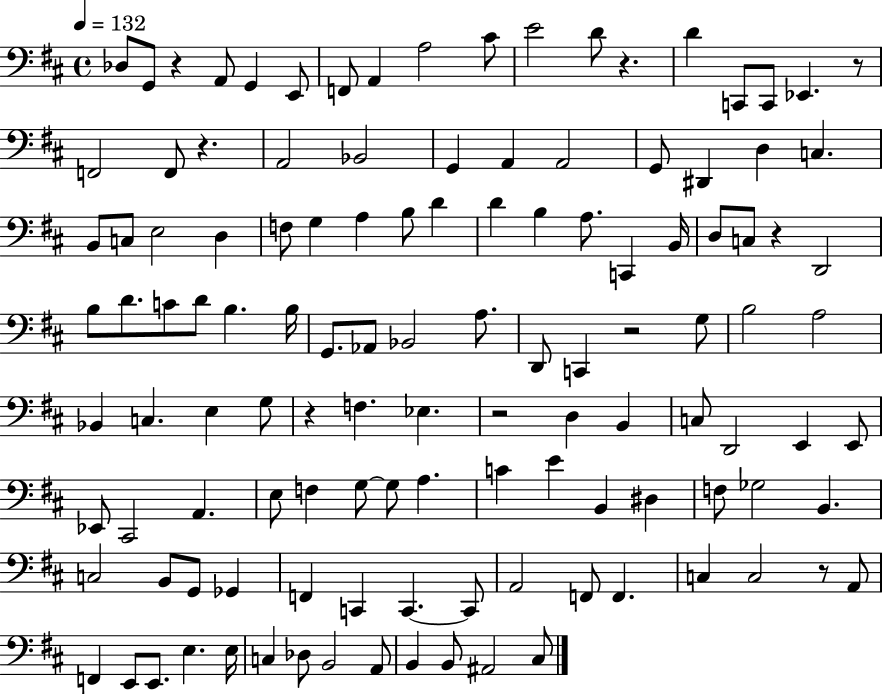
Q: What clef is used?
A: bass